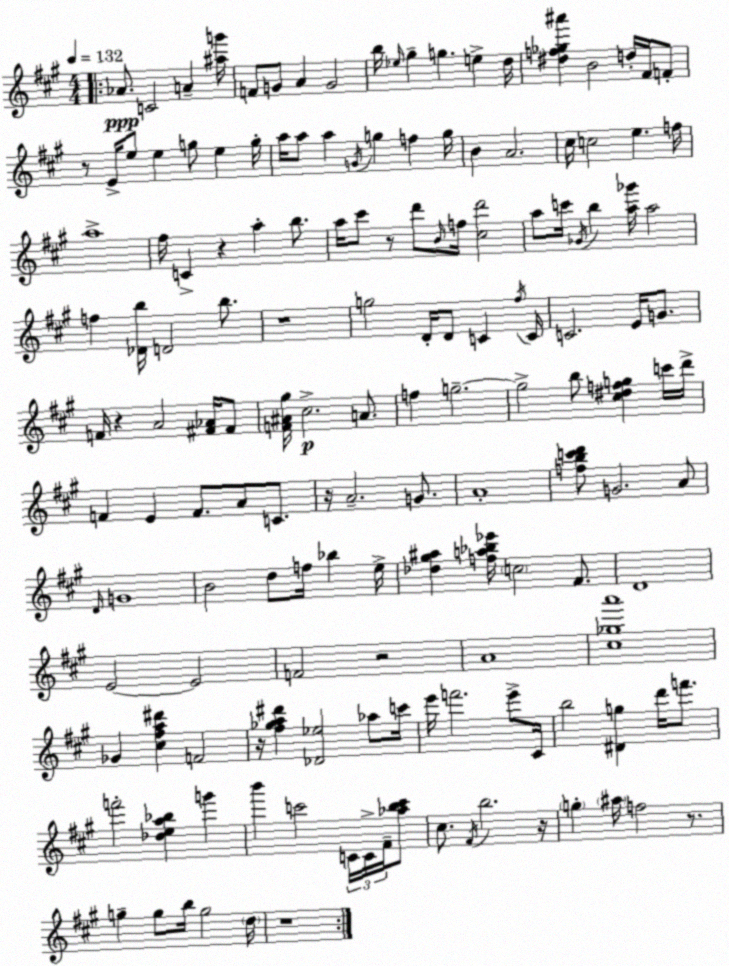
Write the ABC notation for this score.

X:1
T:
M:4/4
L:1/8
Q:1/4=132
K:A
|: !ppp!_A3/2 =C4 !tenuto!=A2 [^a=g']/2 | =F =G A2 =G4 | b/2 {_e/2} !tenuto!g2 =g3 !accent!=e2 d/2 | [^d=f_g^a']2 B4 .=d/2 ^F/2 .=F |
z !accent!E/2 e e2 =g e2 .=g/2 | a/2 a a2 {/=G/2} =g2 =f2 =g/2 | B2 A6 | c/2 =c4 e3 =f/2 |
!accent!a8 | f/2 !accent!=C2 z2 .a2 b3/2 | a/2 c' z d' {B/2} =f/2 [cd']4 | a =c'/2 {/_G/2} b2 [a_g']/2 a4 |
=f2 [_Db]/2 =D4 b3/2 | z8 | =g4 .D/2 D =C2 {/f/2} =C/2 | =C6 E/2 =G3/2 |
=F/2 z2 A4 [^F_A]/2 ^F | [=F^Ag]/2 !p!!accent!c6 =A3/2 | =f2 !tenuto!=g6- | !accent!=g4 b [c^d=f=g]2 =c'/2 !accent!=d'/2 |
=F2 E2 =F3/2 A =C3/2 | z/2 !tenuto!A6 =G3/2 | .A8 | [=fb=c'd'] =G6 A |
{D/2} =G8 | B4 d =f/2 _b2 !accent!e/2 | [_dg^a]2 [=f=a_b_e']/2 =c4 ^F3/2 | D8 |
E4- E4 | =F4 z4 | A8 | [c_ga']8 |
_G2 [cfa^d']2 =F4 | z/2 [f_ga^d']2 [_D_e]4 _a =c'/2 | e'/2 =f'6 !accent!e' C/2 | b4 [^D=g]2 =d'/2 =f'3/2 |
.=f'4 [_dea_b]2 =g'2 | b'2 =c'4 (3=C/2 !accent!=C/2 !tenuto!F/2 [_ab=c'] | c3/2 {/F/2} b6 z/2 | .=g2 ^a/2 =f4 z3/2 |
!tenuto!=g2 =g b/2 =g4 d/2 | z8 :|